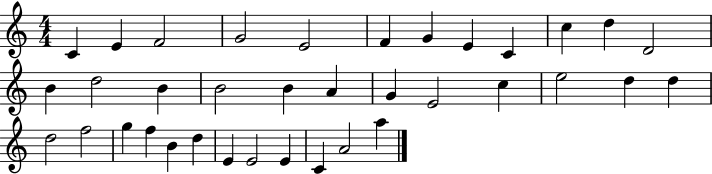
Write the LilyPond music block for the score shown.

{
  \clef treble
  \numericTimeSignature
  \time 4/4
  \key c \major
  c'4 e'4 f'2 | g'2 e'2 | f'4 g'4 e'4 c'4 | c''4 d''4 d'2 | \break b'4 d''2 b'4 | b'2 b'4 a'4 | g'4 e'2 c''4 | e''2 d''4 d''4 | \break d''2 f''2 | g''4 f''4 b'4 d''4 | e'4 e'2 e'4 | c'4 a'2 a''4 | \break \bar "|."
}